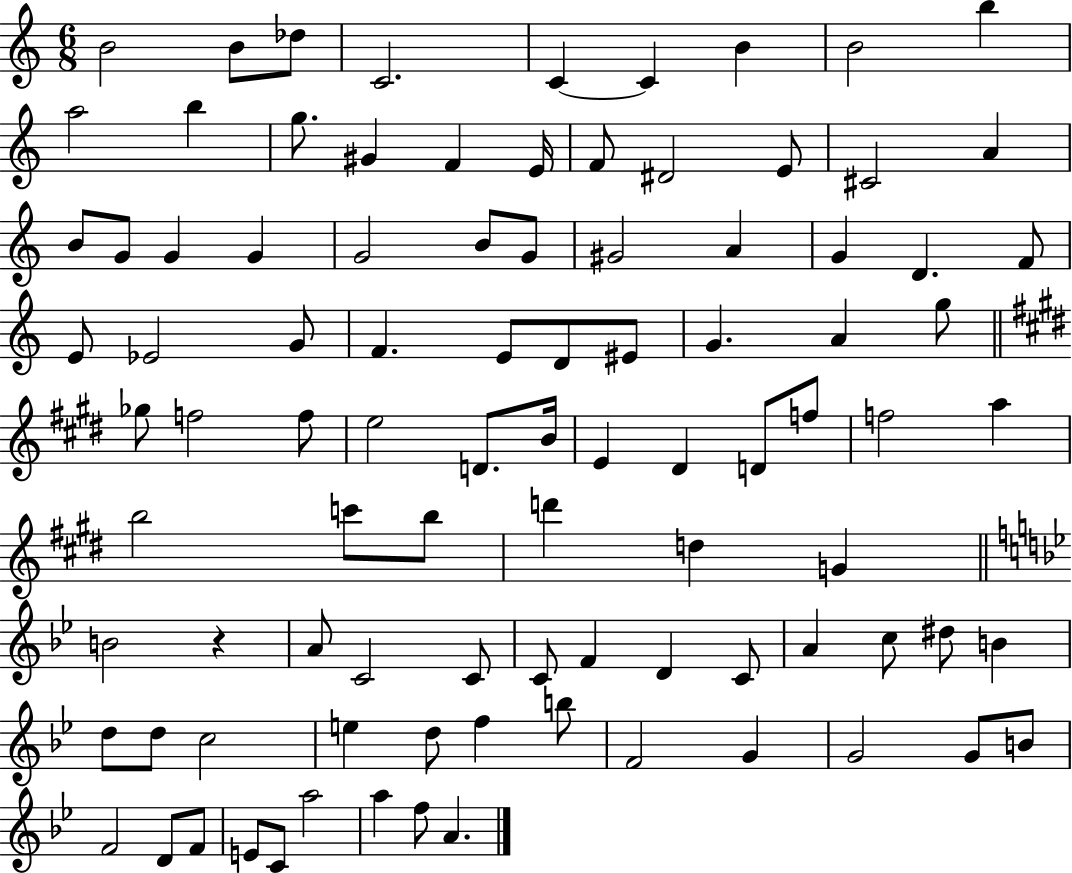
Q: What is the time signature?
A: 6/8